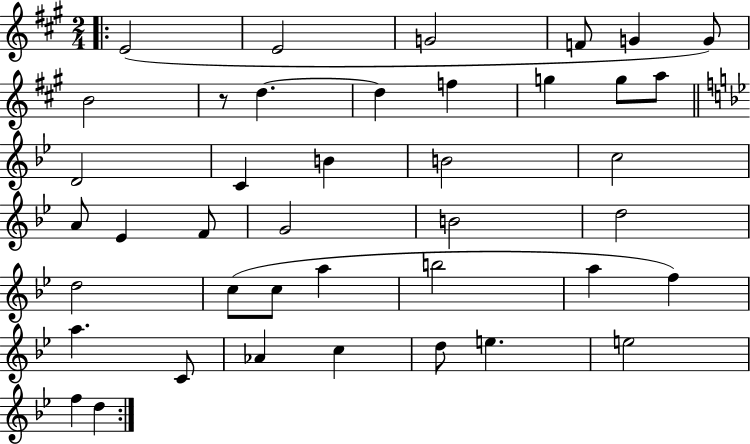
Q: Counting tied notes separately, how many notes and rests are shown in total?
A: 41